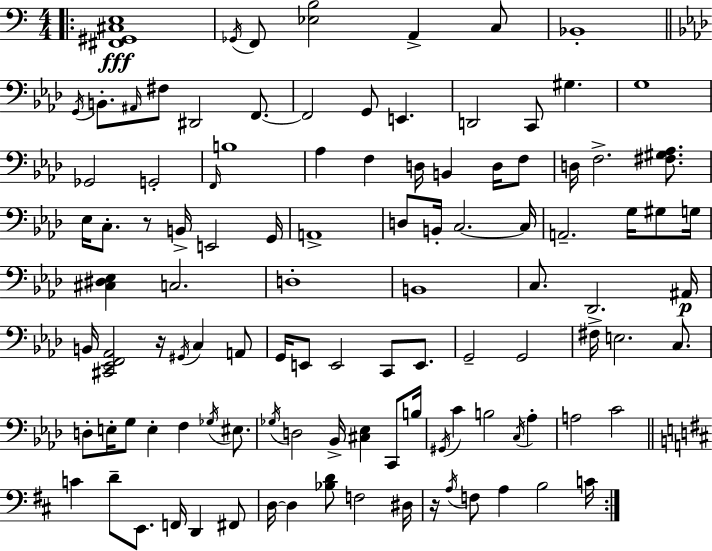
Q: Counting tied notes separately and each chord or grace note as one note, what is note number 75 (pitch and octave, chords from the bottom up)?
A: Gb3